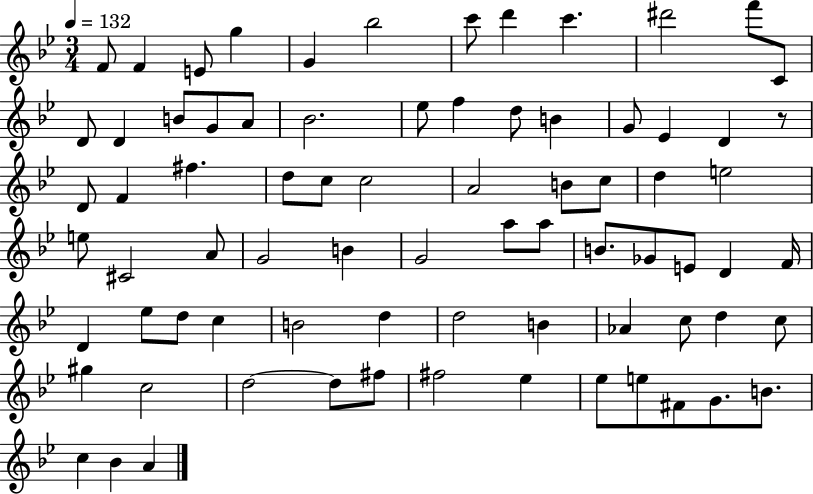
{
  \clef treble
  \numericTimeSignature
  \time 3/4
  \key bes \major
  \tempo 4 = 132
  f'8 f'4 e'8 g''4 | g'4 bes''2 | c'''8 d'''4 c'''4. | dis'''2 f'''8 c'8 | \break d'8 d'4 b'8 g'8 a'8 | bes'2. | ees''8 f''4 d''8 b'4 | g'8 ees'4 d'4 r8 | \break d'8 f'4 fis''4. | d''8 c''8 c''2 | a'2 b'8 c''8 | d''4 e''2 | \break e''8 cis'2 a'8 | g'2 b'4 | g'2 a''8 a''8 | b'8. ges'8 e'8 d'4 f'16 | \break d'4 ees''8 d''8 c''4 | b'2 d''4 | d''2 b'4 | aes'4 c''8 d''4 c''8 | \break gis''4 c''2 | d''2~ d''8 fis''8 | fis''2 ees''4 | ees''8 e''8 fis'8 g'8. b'8. | \break c''4 bes'4 a'4 | \bar "|."
}